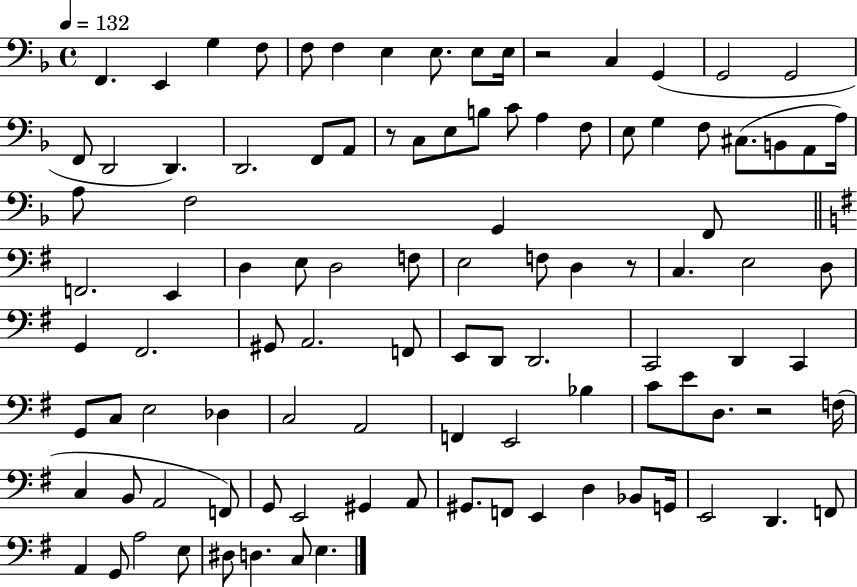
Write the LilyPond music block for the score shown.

{
  \clef bass
  \time 4/4
  \defaultTimeSignature
  \key f \major
  \tempo 4 = 132
  f,4. e,4 g4 f8 | f8 f4 e4 e8. e8 e16 | r2 c4 g,4( | g,2 g,2 | \break f,8 d,2 d,4.) | d,2. f,8 a,8 | r8 c8 e8 b8 c'8 a4 f8 | e8 g4 f8 cis8.( b,8 a,8 a16) | \break a8 f2 g,4 f,8 | \bar "||" \break \key e \minor f,2. e,4 | d4 e8 d2 f8 | e2 f8 d4 r8 | c4. e2 d8 | \break g,4 fis,2. | gis,8 a,2. f,8 | e,8 d,8 d,2. | c,2 d,4 c,4 | \break g,8 c8 e2 des4 | c2 a,2 | f,4 e,2 bes4 | c'8 e'8 d8. r2 f16( | \break c4 b,8 a,2 f,8) | g,8 e,2 gis,4 a,8 | gis,8. f,8 e,4 d4 bes,8 g,16 | e,2 d,4. f,8 | \break a,4 g,8 a2 e8 | dis8 d4. c8 e4. | \bar "|."
}